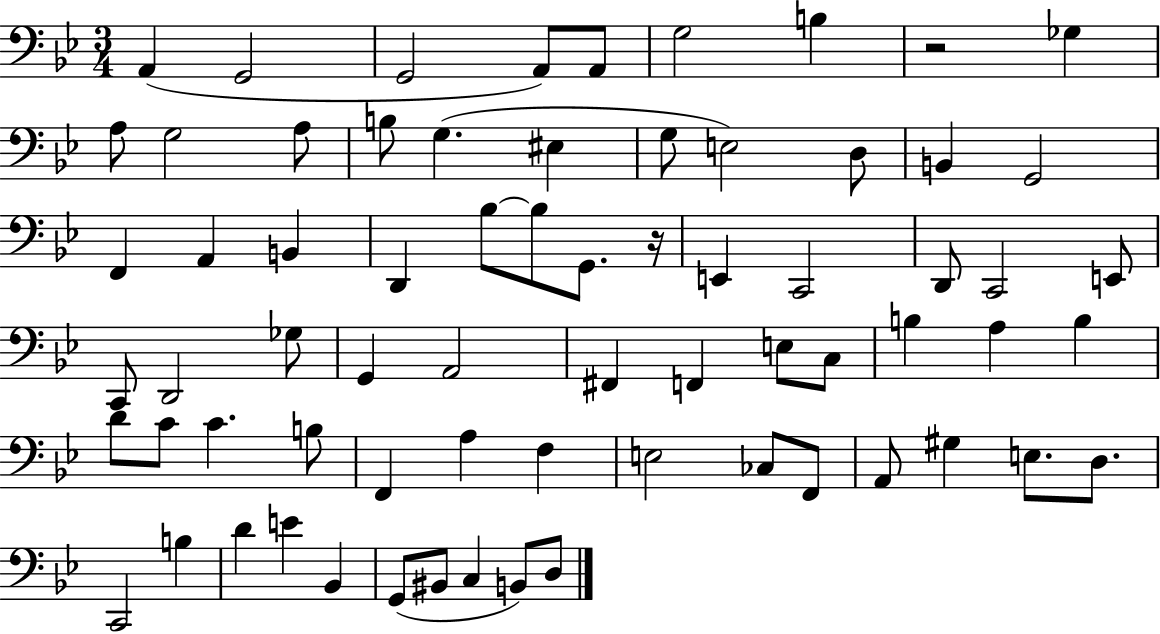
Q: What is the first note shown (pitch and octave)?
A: A2